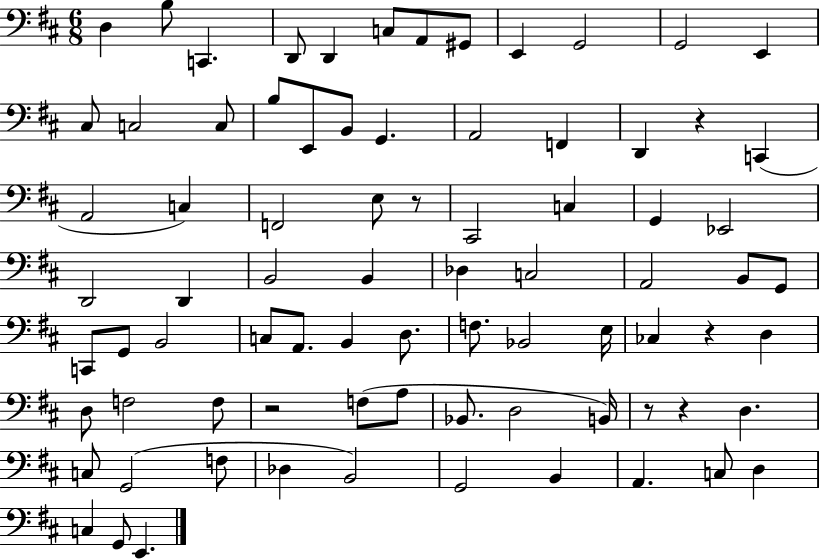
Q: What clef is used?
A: bass